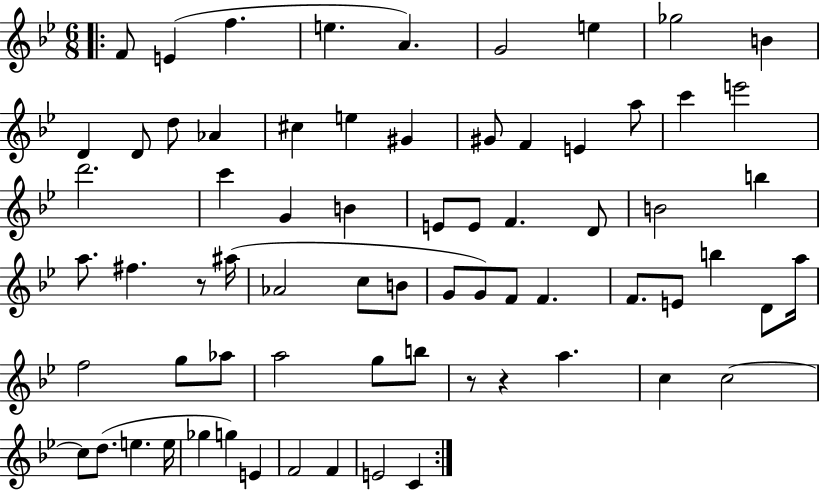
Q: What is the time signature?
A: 6/8